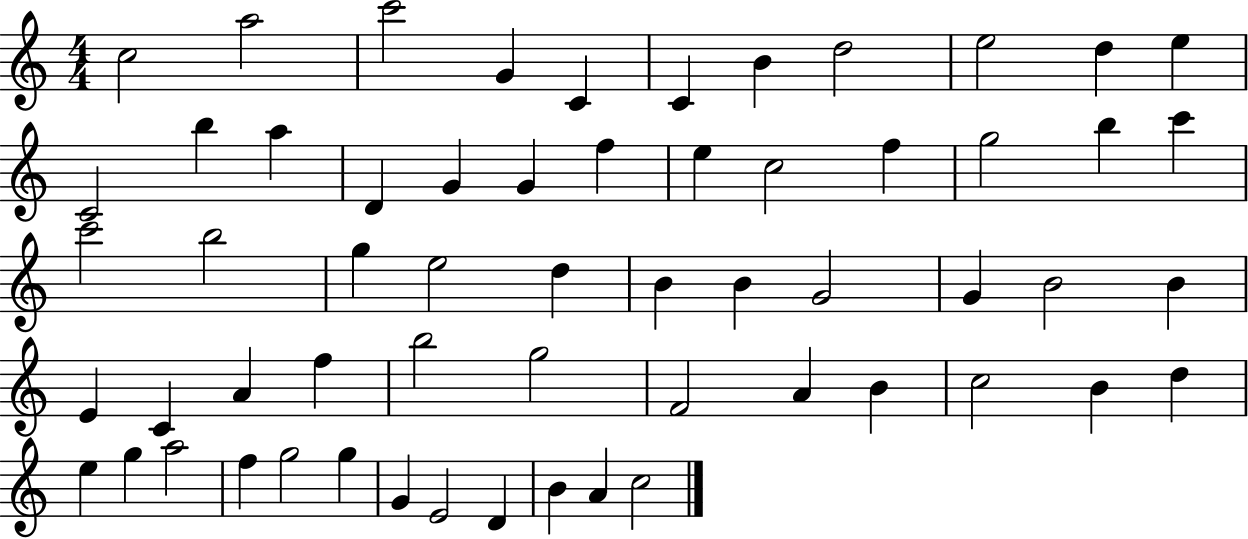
X:1
T:
M:4/4
L:1/8
K:C
c4 a4 | c'4 G2 C2 | C2 B2 d4 | e4 d2 e2 |
C4 b2 a2 | D2 G2 G2 f2 | e2 c4 f2 | g4 b2 c'2 |
c'4 b4 | g2 e4 d2 | B2 B2 G4 | G2 B4 B2 |
E2 C2 A2 f2 | b4 g4 | F4 A2 B2 | c4 B2 d2 |
e2 g2 a4 | f2 g4 g2 | G2 E4 D2 | B2 A2 c4 |]